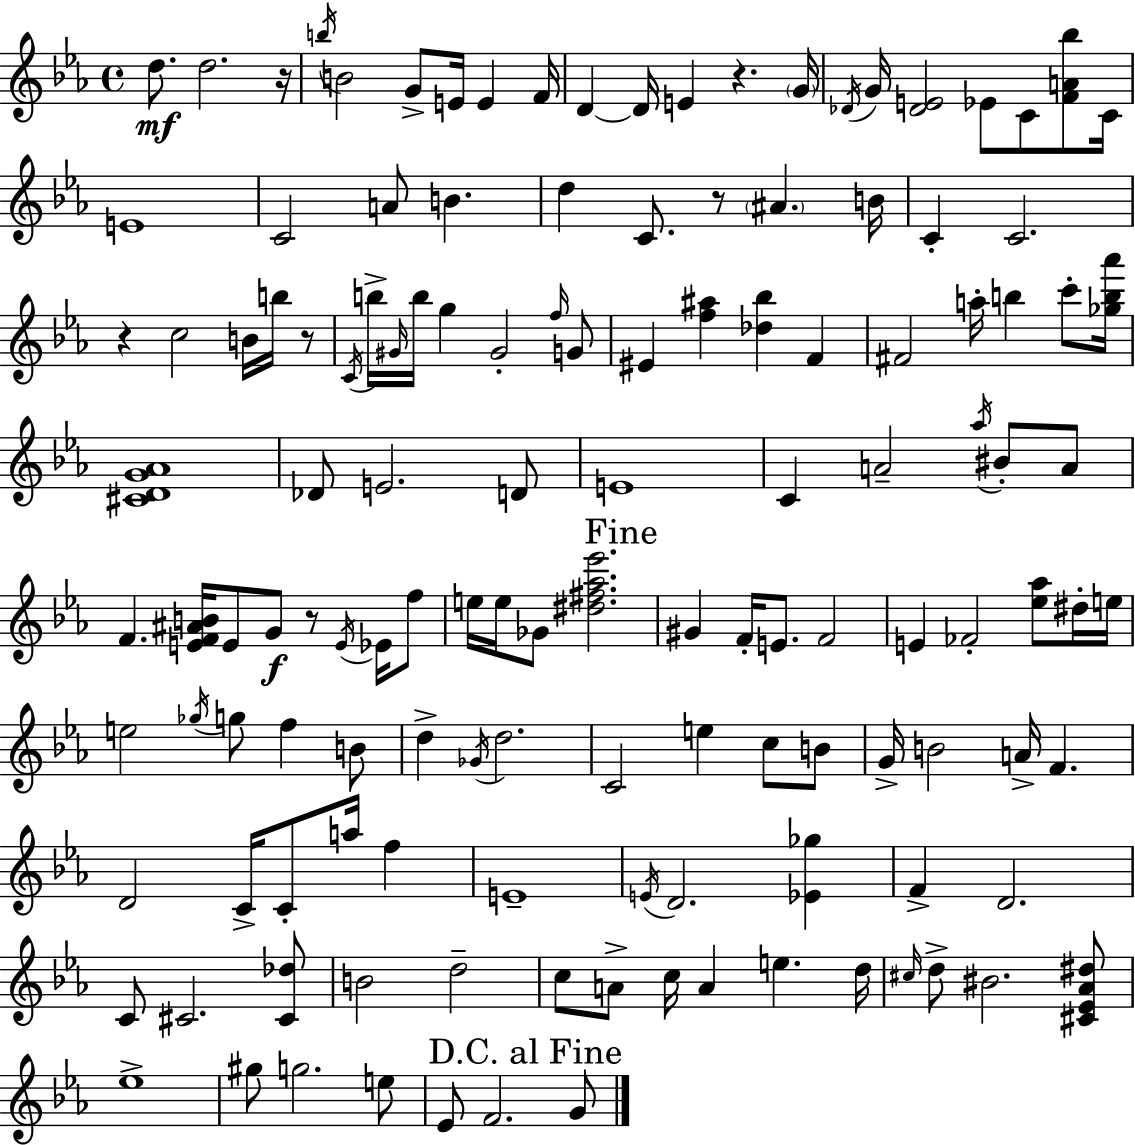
{
  \clef treble
  \time 4/4
  \defaultTimeSignature
  \key c \minor
  d''8.\mf d''2. r16 | \acciaccatura { b''16 } b'2 g'8-> e'16 e'4 f'16 | d'4~ d'16 e'4 r4. \parenthesize g'16 | \acciaccatura { des'16 } g'16 <des' e'>2 ees'8 c'8 <f' a' bes''>8 c'16 | \break e'1 | c'2 a'8 b'4. | d''4 c'8. r8 \parenthesize ais'4. b'16 | c'4-. c'2. | \break r4 c''2 b'16 b''16 r8 | \acciaccatura { c'16 } b''16-> \grace { gis'16 } b''16 g''4 gis'2-. \grace { f''16 } g'8 | eis'4 <f'' ais''>4 <des'' bes''>4 f'4 | fis'2 a''16-. b''4 c'''8-. <ges'' b'' aes'''>16 | \break <cis' d' g' aes'>1 | des'8 e'2. d'8 | e'1 | c'4 a'2-- \acciaccatura { aes''16 } bis'8-. a'8 | \break f'4. <e' f' ais' b'>16 e'8 g'8\f r8 \acciaccatura { e'16 } ees'16 f''8 | e''16 e''16 ges'8 <dis'' fis'' aes'' ees'''>2. | \once \override Score.RehearsalMark.break-visibility = #begin-of-line-invisible \once \override Score.RehearsalMark.self-alignment-X = #RIGHT \mark "Fine" gis'4 f'16-. e'8. f'2 | e'4 fes'2-. <ees'' aes''>8 dis''16-. e''16 | \break e''2 \acciaccatura { ges''16 } g''8 f''4 b'8 | d''4-> \acciaccatura { ges'16 } d''2. | c'2 e''4 c''8 b'8 | g'16-> b'2 a'16-> f'4. | \break d'2 c'16-> c'8-. a''16 f''4 | e'1-- | \acciaccatura { e'16 } d'2. <ees' ges''>4 | f'4-> d'2. | \break c'8 cis'2. <cis' des''>8 | b'2 d''2-- | c''8 a'8-> c''16 a'4 e''4. d''16 | \grace { cis''16 } d''8-> bis'2. <cis' ees' aes' dis''>8 | \break ees''1-> | gis''8 g''2. e''8 | ees'8 f'2. g'8 | \once \override Score.RehearsalMark.break-visibility = #begin-of-line-invisible \once \override Score.RehearsalMark.self-alignment-X = #RIGHT \mark "D.C. al Fine" \bar "|."
}